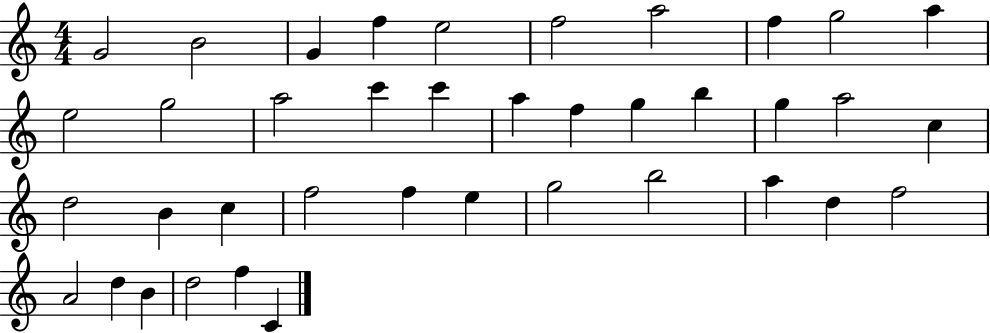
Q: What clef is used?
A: treble